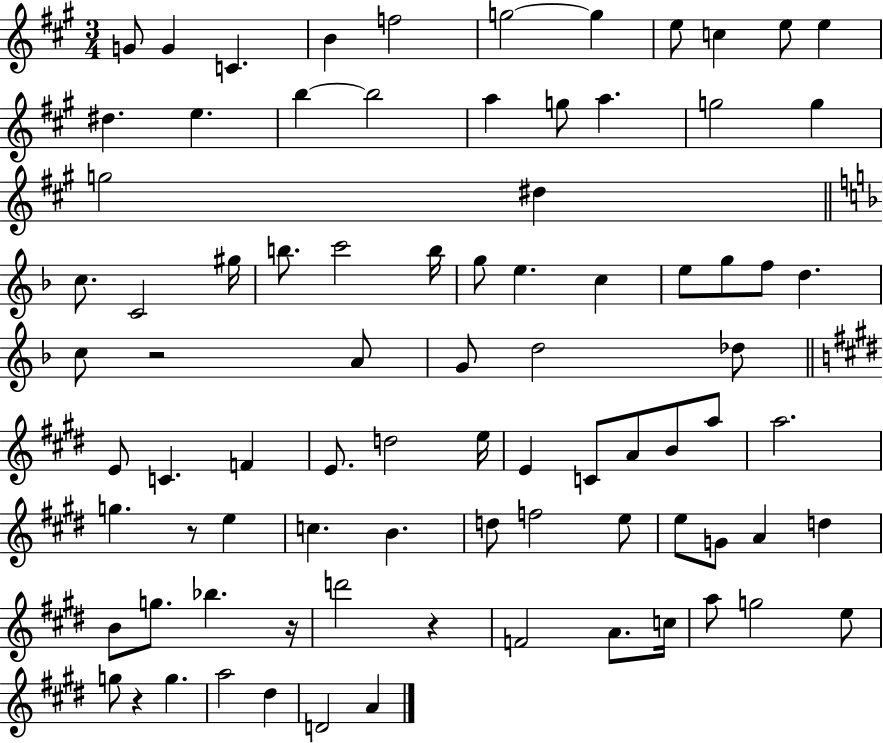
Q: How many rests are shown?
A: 5